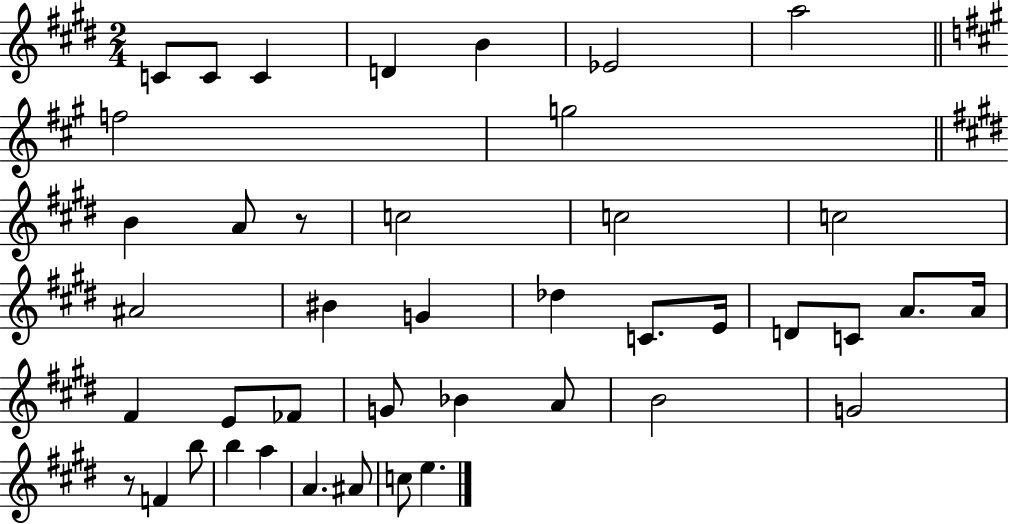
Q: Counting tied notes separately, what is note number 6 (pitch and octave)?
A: Eb4